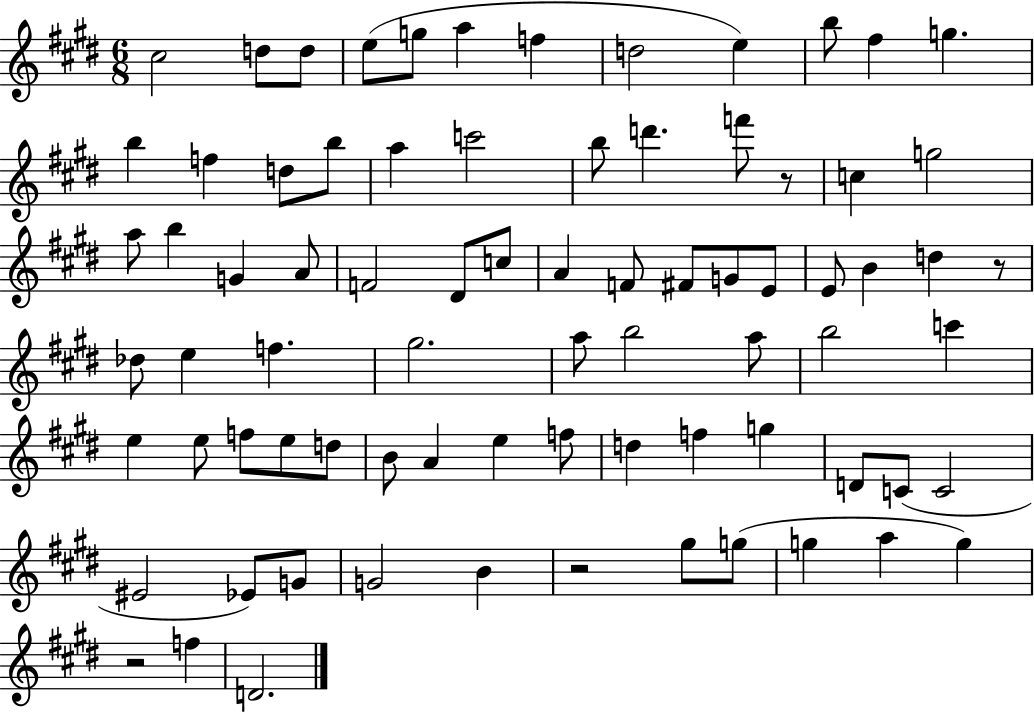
X:1
T:
M:6/8
L:1/8
K:E
c4 =d =d | (e =g a2 =f2 | =d4 e2) | b f2 =g3 |
b2 =f2 =d b | a2 =c'4 | b =d'3 =f' z | =c2 =g4 |
a b2 =G2 A | =F4 D =c | A2 =F ^F =G E | E B2 =d2 z |
_d e2 =f3 | g6 | a b4 a | b4 =c'2 |
e2 e =f e =d | B A2 e2 =f | =d2 =f2 =g2 | =D (=C =C4 |
^E4 _E) =G | =G4 B2 | z4 g (=g | =g2 a2 =g2) |
z4 =f2 | =D6 |]